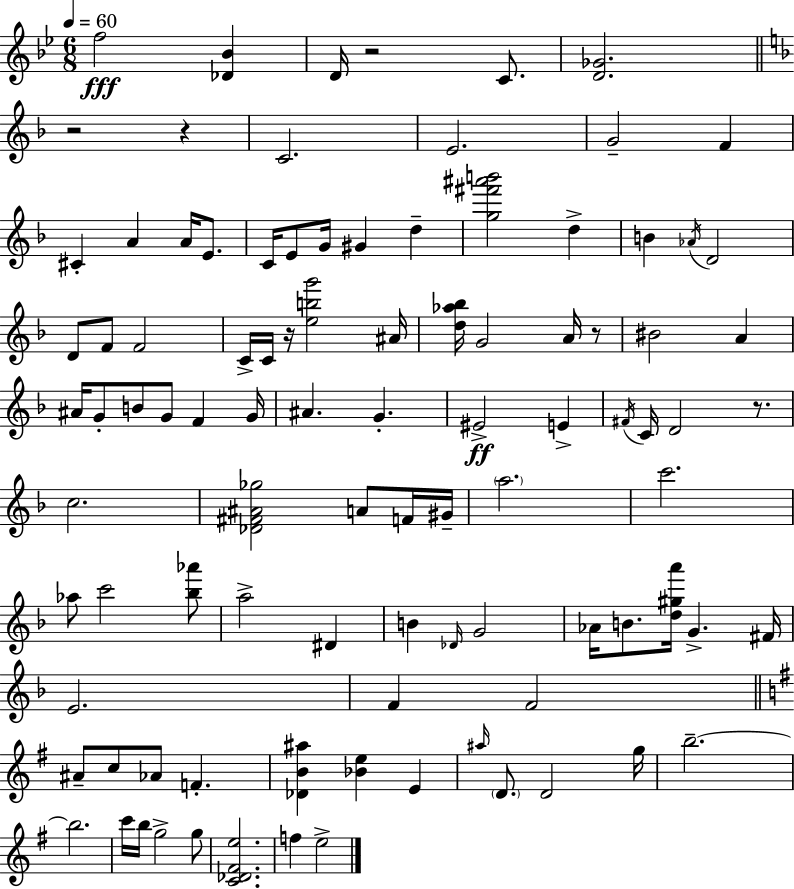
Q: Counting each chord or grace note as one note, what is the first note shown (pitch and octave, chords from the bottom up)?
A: F5